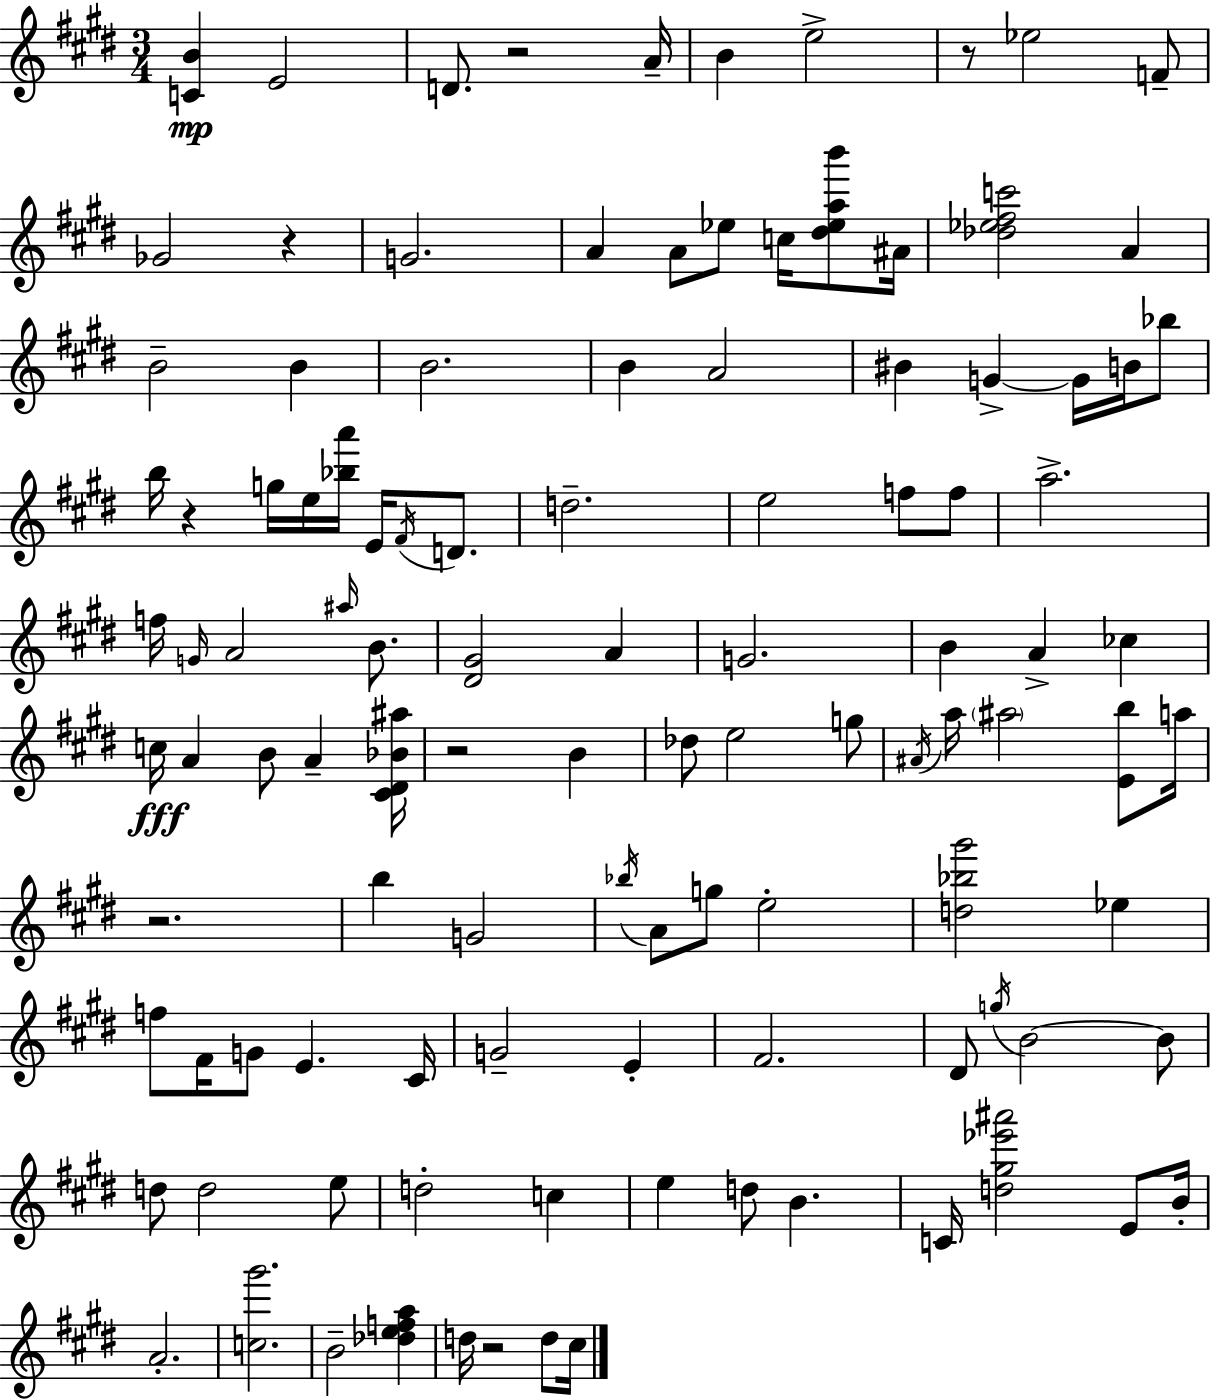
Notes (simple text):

[C4,B4]/q E4/h D4/e. R/h A4/s B4/q E5/h R/e Eb5/h F4/e Gb4/h R/q G4/h. A4/q A4/e Eb5/e C5/s [D#5,Eb5,A5,B6]/e A#4/s [Db5,Eb5,F#5,C6]/h A4/q B4/h B4/q B4/h. B4/q A4/h B#4/q G4/q G4/s B4/s Bb5/e B5/s R/q G5/s E5/s [Bb5,A6]/s E4/s {F#4/s} D4/e. D5/h. E5/h F5/e F5/e A5/h. F5/s {G4/s} A4/h {A#5/s} B4/e. [D#4,G#4]/h A4/q G4/h. B4/q A4/q Cb5/q C5/s A4/q B4/e A4/q [C#4,D#4,Bb4,A#5]/s R/h B4/q Db5/e E5/h G5/e {A#4/s} A5/s A#5/h [E4,B5]/e A5/s R/h. B5/q G4/h {Bb5/s} A4/e G5/e E5/h [D5,Bb5,G#6]/h Eb5/q F5/e F#4/s G4/e E4/q. C#4/s G4/h E4/q F#4/h. D#4/e {G5/s} B4/h B4/e D5/e D5/h E5/e D5/h C5/q E5/q D5/e B4/q. C4/s [D5,G#5,Eb6,A#6]/h E4/e B4/s A4/h. [C5,G#6]/h. B4/h [Db5,E5,F5,A5]/q D5/s R/h D5/e C#5/s